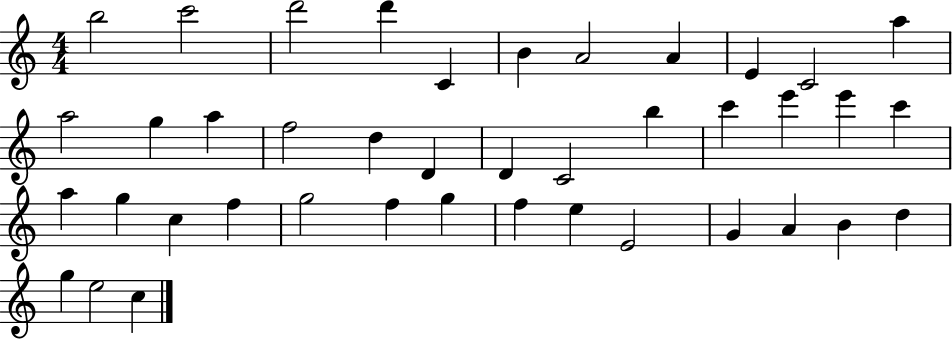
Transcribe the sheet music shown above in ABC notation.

X:1
T:
M:4/4
L:1/8
K:C
b4 c'4 | d'4 d'2 C2 | B2 A4 A2 | E2 C4 a2 |
a4 g2 a2 | f4 d2 D2 | D2 C4 b2 | c'2 e'2 e'2 c'2 |
a2 g2 c2 f2 | g4 f2 g2 | f2 e2 E4 | G2 A2 B2 d2 |
g2 e4 c2 |]